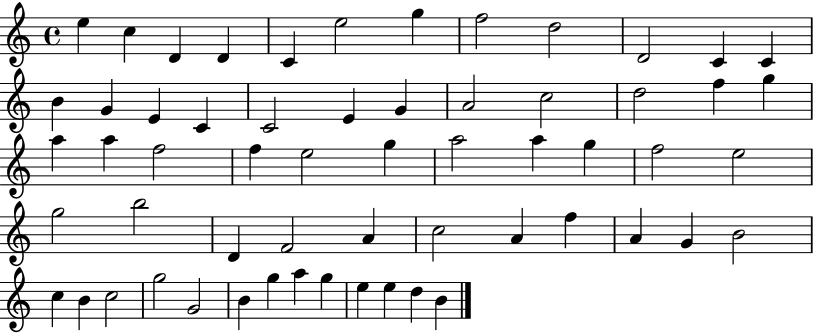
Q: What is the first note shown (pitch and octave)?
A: E5